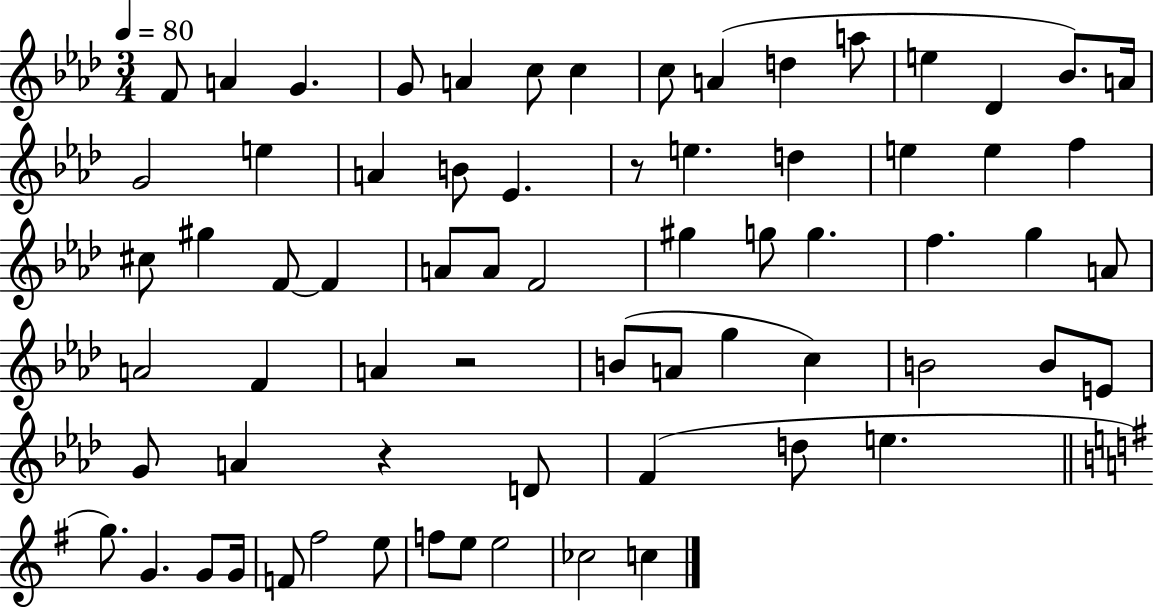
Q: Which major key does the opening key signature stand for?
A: Ab major